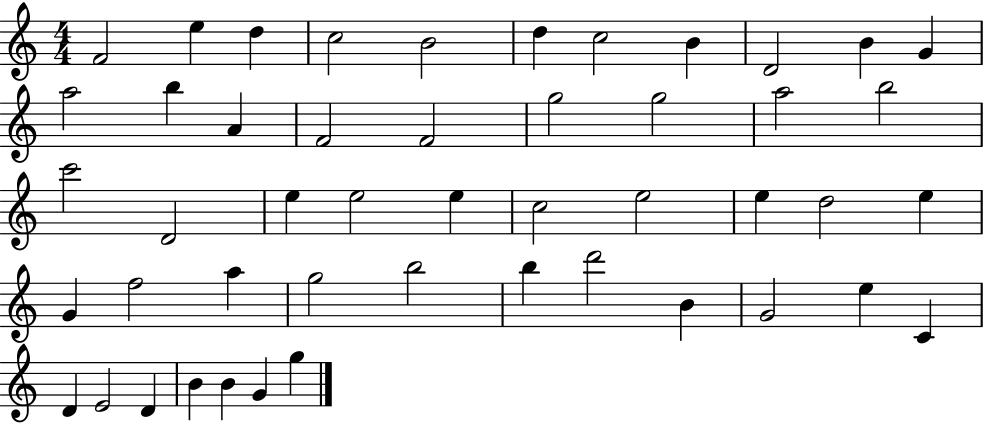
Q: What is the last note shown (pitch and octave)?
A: G5